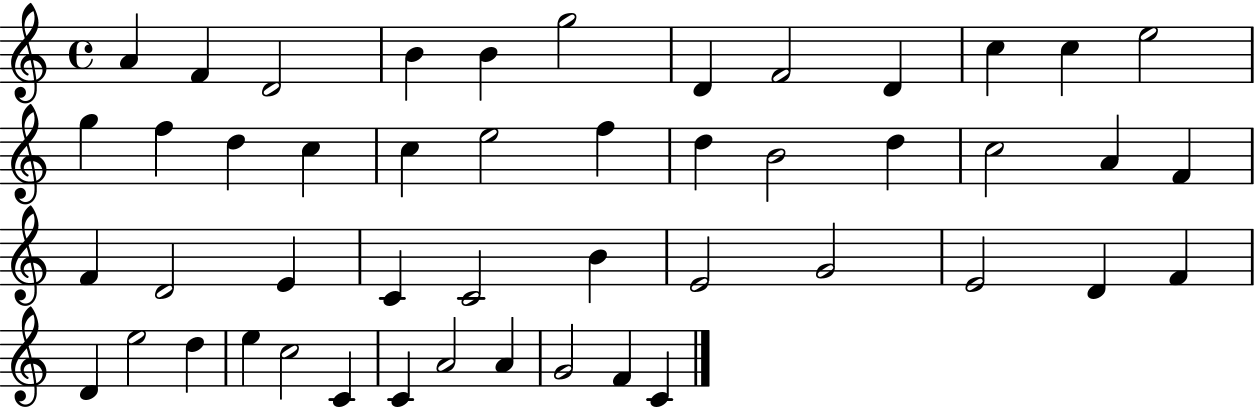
A4/q F4/q D4/h B4/q B4/q G5/h D4/q F4/h D4/q C5/q C5/q E5/h G5/q F5/q D5/q C5/q C5/q E5/h F5/q D5/q B4/h D5/q C5/h A4/q F4/q F4/q D4/h E4/q C4/q C4/h B4/q E4/h G4/h E4/h D4/q F4/q D4/q E5/h D5/q E5/q C5/h C4/q C4/q A4/h A4/q G4/h F4/q C4/q